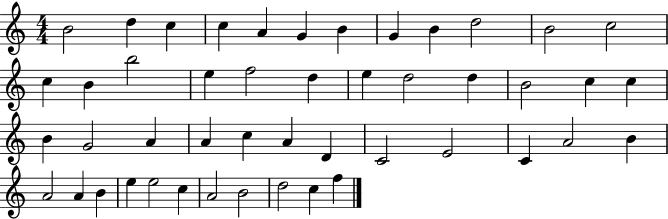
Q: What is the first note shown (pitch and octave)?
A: B4